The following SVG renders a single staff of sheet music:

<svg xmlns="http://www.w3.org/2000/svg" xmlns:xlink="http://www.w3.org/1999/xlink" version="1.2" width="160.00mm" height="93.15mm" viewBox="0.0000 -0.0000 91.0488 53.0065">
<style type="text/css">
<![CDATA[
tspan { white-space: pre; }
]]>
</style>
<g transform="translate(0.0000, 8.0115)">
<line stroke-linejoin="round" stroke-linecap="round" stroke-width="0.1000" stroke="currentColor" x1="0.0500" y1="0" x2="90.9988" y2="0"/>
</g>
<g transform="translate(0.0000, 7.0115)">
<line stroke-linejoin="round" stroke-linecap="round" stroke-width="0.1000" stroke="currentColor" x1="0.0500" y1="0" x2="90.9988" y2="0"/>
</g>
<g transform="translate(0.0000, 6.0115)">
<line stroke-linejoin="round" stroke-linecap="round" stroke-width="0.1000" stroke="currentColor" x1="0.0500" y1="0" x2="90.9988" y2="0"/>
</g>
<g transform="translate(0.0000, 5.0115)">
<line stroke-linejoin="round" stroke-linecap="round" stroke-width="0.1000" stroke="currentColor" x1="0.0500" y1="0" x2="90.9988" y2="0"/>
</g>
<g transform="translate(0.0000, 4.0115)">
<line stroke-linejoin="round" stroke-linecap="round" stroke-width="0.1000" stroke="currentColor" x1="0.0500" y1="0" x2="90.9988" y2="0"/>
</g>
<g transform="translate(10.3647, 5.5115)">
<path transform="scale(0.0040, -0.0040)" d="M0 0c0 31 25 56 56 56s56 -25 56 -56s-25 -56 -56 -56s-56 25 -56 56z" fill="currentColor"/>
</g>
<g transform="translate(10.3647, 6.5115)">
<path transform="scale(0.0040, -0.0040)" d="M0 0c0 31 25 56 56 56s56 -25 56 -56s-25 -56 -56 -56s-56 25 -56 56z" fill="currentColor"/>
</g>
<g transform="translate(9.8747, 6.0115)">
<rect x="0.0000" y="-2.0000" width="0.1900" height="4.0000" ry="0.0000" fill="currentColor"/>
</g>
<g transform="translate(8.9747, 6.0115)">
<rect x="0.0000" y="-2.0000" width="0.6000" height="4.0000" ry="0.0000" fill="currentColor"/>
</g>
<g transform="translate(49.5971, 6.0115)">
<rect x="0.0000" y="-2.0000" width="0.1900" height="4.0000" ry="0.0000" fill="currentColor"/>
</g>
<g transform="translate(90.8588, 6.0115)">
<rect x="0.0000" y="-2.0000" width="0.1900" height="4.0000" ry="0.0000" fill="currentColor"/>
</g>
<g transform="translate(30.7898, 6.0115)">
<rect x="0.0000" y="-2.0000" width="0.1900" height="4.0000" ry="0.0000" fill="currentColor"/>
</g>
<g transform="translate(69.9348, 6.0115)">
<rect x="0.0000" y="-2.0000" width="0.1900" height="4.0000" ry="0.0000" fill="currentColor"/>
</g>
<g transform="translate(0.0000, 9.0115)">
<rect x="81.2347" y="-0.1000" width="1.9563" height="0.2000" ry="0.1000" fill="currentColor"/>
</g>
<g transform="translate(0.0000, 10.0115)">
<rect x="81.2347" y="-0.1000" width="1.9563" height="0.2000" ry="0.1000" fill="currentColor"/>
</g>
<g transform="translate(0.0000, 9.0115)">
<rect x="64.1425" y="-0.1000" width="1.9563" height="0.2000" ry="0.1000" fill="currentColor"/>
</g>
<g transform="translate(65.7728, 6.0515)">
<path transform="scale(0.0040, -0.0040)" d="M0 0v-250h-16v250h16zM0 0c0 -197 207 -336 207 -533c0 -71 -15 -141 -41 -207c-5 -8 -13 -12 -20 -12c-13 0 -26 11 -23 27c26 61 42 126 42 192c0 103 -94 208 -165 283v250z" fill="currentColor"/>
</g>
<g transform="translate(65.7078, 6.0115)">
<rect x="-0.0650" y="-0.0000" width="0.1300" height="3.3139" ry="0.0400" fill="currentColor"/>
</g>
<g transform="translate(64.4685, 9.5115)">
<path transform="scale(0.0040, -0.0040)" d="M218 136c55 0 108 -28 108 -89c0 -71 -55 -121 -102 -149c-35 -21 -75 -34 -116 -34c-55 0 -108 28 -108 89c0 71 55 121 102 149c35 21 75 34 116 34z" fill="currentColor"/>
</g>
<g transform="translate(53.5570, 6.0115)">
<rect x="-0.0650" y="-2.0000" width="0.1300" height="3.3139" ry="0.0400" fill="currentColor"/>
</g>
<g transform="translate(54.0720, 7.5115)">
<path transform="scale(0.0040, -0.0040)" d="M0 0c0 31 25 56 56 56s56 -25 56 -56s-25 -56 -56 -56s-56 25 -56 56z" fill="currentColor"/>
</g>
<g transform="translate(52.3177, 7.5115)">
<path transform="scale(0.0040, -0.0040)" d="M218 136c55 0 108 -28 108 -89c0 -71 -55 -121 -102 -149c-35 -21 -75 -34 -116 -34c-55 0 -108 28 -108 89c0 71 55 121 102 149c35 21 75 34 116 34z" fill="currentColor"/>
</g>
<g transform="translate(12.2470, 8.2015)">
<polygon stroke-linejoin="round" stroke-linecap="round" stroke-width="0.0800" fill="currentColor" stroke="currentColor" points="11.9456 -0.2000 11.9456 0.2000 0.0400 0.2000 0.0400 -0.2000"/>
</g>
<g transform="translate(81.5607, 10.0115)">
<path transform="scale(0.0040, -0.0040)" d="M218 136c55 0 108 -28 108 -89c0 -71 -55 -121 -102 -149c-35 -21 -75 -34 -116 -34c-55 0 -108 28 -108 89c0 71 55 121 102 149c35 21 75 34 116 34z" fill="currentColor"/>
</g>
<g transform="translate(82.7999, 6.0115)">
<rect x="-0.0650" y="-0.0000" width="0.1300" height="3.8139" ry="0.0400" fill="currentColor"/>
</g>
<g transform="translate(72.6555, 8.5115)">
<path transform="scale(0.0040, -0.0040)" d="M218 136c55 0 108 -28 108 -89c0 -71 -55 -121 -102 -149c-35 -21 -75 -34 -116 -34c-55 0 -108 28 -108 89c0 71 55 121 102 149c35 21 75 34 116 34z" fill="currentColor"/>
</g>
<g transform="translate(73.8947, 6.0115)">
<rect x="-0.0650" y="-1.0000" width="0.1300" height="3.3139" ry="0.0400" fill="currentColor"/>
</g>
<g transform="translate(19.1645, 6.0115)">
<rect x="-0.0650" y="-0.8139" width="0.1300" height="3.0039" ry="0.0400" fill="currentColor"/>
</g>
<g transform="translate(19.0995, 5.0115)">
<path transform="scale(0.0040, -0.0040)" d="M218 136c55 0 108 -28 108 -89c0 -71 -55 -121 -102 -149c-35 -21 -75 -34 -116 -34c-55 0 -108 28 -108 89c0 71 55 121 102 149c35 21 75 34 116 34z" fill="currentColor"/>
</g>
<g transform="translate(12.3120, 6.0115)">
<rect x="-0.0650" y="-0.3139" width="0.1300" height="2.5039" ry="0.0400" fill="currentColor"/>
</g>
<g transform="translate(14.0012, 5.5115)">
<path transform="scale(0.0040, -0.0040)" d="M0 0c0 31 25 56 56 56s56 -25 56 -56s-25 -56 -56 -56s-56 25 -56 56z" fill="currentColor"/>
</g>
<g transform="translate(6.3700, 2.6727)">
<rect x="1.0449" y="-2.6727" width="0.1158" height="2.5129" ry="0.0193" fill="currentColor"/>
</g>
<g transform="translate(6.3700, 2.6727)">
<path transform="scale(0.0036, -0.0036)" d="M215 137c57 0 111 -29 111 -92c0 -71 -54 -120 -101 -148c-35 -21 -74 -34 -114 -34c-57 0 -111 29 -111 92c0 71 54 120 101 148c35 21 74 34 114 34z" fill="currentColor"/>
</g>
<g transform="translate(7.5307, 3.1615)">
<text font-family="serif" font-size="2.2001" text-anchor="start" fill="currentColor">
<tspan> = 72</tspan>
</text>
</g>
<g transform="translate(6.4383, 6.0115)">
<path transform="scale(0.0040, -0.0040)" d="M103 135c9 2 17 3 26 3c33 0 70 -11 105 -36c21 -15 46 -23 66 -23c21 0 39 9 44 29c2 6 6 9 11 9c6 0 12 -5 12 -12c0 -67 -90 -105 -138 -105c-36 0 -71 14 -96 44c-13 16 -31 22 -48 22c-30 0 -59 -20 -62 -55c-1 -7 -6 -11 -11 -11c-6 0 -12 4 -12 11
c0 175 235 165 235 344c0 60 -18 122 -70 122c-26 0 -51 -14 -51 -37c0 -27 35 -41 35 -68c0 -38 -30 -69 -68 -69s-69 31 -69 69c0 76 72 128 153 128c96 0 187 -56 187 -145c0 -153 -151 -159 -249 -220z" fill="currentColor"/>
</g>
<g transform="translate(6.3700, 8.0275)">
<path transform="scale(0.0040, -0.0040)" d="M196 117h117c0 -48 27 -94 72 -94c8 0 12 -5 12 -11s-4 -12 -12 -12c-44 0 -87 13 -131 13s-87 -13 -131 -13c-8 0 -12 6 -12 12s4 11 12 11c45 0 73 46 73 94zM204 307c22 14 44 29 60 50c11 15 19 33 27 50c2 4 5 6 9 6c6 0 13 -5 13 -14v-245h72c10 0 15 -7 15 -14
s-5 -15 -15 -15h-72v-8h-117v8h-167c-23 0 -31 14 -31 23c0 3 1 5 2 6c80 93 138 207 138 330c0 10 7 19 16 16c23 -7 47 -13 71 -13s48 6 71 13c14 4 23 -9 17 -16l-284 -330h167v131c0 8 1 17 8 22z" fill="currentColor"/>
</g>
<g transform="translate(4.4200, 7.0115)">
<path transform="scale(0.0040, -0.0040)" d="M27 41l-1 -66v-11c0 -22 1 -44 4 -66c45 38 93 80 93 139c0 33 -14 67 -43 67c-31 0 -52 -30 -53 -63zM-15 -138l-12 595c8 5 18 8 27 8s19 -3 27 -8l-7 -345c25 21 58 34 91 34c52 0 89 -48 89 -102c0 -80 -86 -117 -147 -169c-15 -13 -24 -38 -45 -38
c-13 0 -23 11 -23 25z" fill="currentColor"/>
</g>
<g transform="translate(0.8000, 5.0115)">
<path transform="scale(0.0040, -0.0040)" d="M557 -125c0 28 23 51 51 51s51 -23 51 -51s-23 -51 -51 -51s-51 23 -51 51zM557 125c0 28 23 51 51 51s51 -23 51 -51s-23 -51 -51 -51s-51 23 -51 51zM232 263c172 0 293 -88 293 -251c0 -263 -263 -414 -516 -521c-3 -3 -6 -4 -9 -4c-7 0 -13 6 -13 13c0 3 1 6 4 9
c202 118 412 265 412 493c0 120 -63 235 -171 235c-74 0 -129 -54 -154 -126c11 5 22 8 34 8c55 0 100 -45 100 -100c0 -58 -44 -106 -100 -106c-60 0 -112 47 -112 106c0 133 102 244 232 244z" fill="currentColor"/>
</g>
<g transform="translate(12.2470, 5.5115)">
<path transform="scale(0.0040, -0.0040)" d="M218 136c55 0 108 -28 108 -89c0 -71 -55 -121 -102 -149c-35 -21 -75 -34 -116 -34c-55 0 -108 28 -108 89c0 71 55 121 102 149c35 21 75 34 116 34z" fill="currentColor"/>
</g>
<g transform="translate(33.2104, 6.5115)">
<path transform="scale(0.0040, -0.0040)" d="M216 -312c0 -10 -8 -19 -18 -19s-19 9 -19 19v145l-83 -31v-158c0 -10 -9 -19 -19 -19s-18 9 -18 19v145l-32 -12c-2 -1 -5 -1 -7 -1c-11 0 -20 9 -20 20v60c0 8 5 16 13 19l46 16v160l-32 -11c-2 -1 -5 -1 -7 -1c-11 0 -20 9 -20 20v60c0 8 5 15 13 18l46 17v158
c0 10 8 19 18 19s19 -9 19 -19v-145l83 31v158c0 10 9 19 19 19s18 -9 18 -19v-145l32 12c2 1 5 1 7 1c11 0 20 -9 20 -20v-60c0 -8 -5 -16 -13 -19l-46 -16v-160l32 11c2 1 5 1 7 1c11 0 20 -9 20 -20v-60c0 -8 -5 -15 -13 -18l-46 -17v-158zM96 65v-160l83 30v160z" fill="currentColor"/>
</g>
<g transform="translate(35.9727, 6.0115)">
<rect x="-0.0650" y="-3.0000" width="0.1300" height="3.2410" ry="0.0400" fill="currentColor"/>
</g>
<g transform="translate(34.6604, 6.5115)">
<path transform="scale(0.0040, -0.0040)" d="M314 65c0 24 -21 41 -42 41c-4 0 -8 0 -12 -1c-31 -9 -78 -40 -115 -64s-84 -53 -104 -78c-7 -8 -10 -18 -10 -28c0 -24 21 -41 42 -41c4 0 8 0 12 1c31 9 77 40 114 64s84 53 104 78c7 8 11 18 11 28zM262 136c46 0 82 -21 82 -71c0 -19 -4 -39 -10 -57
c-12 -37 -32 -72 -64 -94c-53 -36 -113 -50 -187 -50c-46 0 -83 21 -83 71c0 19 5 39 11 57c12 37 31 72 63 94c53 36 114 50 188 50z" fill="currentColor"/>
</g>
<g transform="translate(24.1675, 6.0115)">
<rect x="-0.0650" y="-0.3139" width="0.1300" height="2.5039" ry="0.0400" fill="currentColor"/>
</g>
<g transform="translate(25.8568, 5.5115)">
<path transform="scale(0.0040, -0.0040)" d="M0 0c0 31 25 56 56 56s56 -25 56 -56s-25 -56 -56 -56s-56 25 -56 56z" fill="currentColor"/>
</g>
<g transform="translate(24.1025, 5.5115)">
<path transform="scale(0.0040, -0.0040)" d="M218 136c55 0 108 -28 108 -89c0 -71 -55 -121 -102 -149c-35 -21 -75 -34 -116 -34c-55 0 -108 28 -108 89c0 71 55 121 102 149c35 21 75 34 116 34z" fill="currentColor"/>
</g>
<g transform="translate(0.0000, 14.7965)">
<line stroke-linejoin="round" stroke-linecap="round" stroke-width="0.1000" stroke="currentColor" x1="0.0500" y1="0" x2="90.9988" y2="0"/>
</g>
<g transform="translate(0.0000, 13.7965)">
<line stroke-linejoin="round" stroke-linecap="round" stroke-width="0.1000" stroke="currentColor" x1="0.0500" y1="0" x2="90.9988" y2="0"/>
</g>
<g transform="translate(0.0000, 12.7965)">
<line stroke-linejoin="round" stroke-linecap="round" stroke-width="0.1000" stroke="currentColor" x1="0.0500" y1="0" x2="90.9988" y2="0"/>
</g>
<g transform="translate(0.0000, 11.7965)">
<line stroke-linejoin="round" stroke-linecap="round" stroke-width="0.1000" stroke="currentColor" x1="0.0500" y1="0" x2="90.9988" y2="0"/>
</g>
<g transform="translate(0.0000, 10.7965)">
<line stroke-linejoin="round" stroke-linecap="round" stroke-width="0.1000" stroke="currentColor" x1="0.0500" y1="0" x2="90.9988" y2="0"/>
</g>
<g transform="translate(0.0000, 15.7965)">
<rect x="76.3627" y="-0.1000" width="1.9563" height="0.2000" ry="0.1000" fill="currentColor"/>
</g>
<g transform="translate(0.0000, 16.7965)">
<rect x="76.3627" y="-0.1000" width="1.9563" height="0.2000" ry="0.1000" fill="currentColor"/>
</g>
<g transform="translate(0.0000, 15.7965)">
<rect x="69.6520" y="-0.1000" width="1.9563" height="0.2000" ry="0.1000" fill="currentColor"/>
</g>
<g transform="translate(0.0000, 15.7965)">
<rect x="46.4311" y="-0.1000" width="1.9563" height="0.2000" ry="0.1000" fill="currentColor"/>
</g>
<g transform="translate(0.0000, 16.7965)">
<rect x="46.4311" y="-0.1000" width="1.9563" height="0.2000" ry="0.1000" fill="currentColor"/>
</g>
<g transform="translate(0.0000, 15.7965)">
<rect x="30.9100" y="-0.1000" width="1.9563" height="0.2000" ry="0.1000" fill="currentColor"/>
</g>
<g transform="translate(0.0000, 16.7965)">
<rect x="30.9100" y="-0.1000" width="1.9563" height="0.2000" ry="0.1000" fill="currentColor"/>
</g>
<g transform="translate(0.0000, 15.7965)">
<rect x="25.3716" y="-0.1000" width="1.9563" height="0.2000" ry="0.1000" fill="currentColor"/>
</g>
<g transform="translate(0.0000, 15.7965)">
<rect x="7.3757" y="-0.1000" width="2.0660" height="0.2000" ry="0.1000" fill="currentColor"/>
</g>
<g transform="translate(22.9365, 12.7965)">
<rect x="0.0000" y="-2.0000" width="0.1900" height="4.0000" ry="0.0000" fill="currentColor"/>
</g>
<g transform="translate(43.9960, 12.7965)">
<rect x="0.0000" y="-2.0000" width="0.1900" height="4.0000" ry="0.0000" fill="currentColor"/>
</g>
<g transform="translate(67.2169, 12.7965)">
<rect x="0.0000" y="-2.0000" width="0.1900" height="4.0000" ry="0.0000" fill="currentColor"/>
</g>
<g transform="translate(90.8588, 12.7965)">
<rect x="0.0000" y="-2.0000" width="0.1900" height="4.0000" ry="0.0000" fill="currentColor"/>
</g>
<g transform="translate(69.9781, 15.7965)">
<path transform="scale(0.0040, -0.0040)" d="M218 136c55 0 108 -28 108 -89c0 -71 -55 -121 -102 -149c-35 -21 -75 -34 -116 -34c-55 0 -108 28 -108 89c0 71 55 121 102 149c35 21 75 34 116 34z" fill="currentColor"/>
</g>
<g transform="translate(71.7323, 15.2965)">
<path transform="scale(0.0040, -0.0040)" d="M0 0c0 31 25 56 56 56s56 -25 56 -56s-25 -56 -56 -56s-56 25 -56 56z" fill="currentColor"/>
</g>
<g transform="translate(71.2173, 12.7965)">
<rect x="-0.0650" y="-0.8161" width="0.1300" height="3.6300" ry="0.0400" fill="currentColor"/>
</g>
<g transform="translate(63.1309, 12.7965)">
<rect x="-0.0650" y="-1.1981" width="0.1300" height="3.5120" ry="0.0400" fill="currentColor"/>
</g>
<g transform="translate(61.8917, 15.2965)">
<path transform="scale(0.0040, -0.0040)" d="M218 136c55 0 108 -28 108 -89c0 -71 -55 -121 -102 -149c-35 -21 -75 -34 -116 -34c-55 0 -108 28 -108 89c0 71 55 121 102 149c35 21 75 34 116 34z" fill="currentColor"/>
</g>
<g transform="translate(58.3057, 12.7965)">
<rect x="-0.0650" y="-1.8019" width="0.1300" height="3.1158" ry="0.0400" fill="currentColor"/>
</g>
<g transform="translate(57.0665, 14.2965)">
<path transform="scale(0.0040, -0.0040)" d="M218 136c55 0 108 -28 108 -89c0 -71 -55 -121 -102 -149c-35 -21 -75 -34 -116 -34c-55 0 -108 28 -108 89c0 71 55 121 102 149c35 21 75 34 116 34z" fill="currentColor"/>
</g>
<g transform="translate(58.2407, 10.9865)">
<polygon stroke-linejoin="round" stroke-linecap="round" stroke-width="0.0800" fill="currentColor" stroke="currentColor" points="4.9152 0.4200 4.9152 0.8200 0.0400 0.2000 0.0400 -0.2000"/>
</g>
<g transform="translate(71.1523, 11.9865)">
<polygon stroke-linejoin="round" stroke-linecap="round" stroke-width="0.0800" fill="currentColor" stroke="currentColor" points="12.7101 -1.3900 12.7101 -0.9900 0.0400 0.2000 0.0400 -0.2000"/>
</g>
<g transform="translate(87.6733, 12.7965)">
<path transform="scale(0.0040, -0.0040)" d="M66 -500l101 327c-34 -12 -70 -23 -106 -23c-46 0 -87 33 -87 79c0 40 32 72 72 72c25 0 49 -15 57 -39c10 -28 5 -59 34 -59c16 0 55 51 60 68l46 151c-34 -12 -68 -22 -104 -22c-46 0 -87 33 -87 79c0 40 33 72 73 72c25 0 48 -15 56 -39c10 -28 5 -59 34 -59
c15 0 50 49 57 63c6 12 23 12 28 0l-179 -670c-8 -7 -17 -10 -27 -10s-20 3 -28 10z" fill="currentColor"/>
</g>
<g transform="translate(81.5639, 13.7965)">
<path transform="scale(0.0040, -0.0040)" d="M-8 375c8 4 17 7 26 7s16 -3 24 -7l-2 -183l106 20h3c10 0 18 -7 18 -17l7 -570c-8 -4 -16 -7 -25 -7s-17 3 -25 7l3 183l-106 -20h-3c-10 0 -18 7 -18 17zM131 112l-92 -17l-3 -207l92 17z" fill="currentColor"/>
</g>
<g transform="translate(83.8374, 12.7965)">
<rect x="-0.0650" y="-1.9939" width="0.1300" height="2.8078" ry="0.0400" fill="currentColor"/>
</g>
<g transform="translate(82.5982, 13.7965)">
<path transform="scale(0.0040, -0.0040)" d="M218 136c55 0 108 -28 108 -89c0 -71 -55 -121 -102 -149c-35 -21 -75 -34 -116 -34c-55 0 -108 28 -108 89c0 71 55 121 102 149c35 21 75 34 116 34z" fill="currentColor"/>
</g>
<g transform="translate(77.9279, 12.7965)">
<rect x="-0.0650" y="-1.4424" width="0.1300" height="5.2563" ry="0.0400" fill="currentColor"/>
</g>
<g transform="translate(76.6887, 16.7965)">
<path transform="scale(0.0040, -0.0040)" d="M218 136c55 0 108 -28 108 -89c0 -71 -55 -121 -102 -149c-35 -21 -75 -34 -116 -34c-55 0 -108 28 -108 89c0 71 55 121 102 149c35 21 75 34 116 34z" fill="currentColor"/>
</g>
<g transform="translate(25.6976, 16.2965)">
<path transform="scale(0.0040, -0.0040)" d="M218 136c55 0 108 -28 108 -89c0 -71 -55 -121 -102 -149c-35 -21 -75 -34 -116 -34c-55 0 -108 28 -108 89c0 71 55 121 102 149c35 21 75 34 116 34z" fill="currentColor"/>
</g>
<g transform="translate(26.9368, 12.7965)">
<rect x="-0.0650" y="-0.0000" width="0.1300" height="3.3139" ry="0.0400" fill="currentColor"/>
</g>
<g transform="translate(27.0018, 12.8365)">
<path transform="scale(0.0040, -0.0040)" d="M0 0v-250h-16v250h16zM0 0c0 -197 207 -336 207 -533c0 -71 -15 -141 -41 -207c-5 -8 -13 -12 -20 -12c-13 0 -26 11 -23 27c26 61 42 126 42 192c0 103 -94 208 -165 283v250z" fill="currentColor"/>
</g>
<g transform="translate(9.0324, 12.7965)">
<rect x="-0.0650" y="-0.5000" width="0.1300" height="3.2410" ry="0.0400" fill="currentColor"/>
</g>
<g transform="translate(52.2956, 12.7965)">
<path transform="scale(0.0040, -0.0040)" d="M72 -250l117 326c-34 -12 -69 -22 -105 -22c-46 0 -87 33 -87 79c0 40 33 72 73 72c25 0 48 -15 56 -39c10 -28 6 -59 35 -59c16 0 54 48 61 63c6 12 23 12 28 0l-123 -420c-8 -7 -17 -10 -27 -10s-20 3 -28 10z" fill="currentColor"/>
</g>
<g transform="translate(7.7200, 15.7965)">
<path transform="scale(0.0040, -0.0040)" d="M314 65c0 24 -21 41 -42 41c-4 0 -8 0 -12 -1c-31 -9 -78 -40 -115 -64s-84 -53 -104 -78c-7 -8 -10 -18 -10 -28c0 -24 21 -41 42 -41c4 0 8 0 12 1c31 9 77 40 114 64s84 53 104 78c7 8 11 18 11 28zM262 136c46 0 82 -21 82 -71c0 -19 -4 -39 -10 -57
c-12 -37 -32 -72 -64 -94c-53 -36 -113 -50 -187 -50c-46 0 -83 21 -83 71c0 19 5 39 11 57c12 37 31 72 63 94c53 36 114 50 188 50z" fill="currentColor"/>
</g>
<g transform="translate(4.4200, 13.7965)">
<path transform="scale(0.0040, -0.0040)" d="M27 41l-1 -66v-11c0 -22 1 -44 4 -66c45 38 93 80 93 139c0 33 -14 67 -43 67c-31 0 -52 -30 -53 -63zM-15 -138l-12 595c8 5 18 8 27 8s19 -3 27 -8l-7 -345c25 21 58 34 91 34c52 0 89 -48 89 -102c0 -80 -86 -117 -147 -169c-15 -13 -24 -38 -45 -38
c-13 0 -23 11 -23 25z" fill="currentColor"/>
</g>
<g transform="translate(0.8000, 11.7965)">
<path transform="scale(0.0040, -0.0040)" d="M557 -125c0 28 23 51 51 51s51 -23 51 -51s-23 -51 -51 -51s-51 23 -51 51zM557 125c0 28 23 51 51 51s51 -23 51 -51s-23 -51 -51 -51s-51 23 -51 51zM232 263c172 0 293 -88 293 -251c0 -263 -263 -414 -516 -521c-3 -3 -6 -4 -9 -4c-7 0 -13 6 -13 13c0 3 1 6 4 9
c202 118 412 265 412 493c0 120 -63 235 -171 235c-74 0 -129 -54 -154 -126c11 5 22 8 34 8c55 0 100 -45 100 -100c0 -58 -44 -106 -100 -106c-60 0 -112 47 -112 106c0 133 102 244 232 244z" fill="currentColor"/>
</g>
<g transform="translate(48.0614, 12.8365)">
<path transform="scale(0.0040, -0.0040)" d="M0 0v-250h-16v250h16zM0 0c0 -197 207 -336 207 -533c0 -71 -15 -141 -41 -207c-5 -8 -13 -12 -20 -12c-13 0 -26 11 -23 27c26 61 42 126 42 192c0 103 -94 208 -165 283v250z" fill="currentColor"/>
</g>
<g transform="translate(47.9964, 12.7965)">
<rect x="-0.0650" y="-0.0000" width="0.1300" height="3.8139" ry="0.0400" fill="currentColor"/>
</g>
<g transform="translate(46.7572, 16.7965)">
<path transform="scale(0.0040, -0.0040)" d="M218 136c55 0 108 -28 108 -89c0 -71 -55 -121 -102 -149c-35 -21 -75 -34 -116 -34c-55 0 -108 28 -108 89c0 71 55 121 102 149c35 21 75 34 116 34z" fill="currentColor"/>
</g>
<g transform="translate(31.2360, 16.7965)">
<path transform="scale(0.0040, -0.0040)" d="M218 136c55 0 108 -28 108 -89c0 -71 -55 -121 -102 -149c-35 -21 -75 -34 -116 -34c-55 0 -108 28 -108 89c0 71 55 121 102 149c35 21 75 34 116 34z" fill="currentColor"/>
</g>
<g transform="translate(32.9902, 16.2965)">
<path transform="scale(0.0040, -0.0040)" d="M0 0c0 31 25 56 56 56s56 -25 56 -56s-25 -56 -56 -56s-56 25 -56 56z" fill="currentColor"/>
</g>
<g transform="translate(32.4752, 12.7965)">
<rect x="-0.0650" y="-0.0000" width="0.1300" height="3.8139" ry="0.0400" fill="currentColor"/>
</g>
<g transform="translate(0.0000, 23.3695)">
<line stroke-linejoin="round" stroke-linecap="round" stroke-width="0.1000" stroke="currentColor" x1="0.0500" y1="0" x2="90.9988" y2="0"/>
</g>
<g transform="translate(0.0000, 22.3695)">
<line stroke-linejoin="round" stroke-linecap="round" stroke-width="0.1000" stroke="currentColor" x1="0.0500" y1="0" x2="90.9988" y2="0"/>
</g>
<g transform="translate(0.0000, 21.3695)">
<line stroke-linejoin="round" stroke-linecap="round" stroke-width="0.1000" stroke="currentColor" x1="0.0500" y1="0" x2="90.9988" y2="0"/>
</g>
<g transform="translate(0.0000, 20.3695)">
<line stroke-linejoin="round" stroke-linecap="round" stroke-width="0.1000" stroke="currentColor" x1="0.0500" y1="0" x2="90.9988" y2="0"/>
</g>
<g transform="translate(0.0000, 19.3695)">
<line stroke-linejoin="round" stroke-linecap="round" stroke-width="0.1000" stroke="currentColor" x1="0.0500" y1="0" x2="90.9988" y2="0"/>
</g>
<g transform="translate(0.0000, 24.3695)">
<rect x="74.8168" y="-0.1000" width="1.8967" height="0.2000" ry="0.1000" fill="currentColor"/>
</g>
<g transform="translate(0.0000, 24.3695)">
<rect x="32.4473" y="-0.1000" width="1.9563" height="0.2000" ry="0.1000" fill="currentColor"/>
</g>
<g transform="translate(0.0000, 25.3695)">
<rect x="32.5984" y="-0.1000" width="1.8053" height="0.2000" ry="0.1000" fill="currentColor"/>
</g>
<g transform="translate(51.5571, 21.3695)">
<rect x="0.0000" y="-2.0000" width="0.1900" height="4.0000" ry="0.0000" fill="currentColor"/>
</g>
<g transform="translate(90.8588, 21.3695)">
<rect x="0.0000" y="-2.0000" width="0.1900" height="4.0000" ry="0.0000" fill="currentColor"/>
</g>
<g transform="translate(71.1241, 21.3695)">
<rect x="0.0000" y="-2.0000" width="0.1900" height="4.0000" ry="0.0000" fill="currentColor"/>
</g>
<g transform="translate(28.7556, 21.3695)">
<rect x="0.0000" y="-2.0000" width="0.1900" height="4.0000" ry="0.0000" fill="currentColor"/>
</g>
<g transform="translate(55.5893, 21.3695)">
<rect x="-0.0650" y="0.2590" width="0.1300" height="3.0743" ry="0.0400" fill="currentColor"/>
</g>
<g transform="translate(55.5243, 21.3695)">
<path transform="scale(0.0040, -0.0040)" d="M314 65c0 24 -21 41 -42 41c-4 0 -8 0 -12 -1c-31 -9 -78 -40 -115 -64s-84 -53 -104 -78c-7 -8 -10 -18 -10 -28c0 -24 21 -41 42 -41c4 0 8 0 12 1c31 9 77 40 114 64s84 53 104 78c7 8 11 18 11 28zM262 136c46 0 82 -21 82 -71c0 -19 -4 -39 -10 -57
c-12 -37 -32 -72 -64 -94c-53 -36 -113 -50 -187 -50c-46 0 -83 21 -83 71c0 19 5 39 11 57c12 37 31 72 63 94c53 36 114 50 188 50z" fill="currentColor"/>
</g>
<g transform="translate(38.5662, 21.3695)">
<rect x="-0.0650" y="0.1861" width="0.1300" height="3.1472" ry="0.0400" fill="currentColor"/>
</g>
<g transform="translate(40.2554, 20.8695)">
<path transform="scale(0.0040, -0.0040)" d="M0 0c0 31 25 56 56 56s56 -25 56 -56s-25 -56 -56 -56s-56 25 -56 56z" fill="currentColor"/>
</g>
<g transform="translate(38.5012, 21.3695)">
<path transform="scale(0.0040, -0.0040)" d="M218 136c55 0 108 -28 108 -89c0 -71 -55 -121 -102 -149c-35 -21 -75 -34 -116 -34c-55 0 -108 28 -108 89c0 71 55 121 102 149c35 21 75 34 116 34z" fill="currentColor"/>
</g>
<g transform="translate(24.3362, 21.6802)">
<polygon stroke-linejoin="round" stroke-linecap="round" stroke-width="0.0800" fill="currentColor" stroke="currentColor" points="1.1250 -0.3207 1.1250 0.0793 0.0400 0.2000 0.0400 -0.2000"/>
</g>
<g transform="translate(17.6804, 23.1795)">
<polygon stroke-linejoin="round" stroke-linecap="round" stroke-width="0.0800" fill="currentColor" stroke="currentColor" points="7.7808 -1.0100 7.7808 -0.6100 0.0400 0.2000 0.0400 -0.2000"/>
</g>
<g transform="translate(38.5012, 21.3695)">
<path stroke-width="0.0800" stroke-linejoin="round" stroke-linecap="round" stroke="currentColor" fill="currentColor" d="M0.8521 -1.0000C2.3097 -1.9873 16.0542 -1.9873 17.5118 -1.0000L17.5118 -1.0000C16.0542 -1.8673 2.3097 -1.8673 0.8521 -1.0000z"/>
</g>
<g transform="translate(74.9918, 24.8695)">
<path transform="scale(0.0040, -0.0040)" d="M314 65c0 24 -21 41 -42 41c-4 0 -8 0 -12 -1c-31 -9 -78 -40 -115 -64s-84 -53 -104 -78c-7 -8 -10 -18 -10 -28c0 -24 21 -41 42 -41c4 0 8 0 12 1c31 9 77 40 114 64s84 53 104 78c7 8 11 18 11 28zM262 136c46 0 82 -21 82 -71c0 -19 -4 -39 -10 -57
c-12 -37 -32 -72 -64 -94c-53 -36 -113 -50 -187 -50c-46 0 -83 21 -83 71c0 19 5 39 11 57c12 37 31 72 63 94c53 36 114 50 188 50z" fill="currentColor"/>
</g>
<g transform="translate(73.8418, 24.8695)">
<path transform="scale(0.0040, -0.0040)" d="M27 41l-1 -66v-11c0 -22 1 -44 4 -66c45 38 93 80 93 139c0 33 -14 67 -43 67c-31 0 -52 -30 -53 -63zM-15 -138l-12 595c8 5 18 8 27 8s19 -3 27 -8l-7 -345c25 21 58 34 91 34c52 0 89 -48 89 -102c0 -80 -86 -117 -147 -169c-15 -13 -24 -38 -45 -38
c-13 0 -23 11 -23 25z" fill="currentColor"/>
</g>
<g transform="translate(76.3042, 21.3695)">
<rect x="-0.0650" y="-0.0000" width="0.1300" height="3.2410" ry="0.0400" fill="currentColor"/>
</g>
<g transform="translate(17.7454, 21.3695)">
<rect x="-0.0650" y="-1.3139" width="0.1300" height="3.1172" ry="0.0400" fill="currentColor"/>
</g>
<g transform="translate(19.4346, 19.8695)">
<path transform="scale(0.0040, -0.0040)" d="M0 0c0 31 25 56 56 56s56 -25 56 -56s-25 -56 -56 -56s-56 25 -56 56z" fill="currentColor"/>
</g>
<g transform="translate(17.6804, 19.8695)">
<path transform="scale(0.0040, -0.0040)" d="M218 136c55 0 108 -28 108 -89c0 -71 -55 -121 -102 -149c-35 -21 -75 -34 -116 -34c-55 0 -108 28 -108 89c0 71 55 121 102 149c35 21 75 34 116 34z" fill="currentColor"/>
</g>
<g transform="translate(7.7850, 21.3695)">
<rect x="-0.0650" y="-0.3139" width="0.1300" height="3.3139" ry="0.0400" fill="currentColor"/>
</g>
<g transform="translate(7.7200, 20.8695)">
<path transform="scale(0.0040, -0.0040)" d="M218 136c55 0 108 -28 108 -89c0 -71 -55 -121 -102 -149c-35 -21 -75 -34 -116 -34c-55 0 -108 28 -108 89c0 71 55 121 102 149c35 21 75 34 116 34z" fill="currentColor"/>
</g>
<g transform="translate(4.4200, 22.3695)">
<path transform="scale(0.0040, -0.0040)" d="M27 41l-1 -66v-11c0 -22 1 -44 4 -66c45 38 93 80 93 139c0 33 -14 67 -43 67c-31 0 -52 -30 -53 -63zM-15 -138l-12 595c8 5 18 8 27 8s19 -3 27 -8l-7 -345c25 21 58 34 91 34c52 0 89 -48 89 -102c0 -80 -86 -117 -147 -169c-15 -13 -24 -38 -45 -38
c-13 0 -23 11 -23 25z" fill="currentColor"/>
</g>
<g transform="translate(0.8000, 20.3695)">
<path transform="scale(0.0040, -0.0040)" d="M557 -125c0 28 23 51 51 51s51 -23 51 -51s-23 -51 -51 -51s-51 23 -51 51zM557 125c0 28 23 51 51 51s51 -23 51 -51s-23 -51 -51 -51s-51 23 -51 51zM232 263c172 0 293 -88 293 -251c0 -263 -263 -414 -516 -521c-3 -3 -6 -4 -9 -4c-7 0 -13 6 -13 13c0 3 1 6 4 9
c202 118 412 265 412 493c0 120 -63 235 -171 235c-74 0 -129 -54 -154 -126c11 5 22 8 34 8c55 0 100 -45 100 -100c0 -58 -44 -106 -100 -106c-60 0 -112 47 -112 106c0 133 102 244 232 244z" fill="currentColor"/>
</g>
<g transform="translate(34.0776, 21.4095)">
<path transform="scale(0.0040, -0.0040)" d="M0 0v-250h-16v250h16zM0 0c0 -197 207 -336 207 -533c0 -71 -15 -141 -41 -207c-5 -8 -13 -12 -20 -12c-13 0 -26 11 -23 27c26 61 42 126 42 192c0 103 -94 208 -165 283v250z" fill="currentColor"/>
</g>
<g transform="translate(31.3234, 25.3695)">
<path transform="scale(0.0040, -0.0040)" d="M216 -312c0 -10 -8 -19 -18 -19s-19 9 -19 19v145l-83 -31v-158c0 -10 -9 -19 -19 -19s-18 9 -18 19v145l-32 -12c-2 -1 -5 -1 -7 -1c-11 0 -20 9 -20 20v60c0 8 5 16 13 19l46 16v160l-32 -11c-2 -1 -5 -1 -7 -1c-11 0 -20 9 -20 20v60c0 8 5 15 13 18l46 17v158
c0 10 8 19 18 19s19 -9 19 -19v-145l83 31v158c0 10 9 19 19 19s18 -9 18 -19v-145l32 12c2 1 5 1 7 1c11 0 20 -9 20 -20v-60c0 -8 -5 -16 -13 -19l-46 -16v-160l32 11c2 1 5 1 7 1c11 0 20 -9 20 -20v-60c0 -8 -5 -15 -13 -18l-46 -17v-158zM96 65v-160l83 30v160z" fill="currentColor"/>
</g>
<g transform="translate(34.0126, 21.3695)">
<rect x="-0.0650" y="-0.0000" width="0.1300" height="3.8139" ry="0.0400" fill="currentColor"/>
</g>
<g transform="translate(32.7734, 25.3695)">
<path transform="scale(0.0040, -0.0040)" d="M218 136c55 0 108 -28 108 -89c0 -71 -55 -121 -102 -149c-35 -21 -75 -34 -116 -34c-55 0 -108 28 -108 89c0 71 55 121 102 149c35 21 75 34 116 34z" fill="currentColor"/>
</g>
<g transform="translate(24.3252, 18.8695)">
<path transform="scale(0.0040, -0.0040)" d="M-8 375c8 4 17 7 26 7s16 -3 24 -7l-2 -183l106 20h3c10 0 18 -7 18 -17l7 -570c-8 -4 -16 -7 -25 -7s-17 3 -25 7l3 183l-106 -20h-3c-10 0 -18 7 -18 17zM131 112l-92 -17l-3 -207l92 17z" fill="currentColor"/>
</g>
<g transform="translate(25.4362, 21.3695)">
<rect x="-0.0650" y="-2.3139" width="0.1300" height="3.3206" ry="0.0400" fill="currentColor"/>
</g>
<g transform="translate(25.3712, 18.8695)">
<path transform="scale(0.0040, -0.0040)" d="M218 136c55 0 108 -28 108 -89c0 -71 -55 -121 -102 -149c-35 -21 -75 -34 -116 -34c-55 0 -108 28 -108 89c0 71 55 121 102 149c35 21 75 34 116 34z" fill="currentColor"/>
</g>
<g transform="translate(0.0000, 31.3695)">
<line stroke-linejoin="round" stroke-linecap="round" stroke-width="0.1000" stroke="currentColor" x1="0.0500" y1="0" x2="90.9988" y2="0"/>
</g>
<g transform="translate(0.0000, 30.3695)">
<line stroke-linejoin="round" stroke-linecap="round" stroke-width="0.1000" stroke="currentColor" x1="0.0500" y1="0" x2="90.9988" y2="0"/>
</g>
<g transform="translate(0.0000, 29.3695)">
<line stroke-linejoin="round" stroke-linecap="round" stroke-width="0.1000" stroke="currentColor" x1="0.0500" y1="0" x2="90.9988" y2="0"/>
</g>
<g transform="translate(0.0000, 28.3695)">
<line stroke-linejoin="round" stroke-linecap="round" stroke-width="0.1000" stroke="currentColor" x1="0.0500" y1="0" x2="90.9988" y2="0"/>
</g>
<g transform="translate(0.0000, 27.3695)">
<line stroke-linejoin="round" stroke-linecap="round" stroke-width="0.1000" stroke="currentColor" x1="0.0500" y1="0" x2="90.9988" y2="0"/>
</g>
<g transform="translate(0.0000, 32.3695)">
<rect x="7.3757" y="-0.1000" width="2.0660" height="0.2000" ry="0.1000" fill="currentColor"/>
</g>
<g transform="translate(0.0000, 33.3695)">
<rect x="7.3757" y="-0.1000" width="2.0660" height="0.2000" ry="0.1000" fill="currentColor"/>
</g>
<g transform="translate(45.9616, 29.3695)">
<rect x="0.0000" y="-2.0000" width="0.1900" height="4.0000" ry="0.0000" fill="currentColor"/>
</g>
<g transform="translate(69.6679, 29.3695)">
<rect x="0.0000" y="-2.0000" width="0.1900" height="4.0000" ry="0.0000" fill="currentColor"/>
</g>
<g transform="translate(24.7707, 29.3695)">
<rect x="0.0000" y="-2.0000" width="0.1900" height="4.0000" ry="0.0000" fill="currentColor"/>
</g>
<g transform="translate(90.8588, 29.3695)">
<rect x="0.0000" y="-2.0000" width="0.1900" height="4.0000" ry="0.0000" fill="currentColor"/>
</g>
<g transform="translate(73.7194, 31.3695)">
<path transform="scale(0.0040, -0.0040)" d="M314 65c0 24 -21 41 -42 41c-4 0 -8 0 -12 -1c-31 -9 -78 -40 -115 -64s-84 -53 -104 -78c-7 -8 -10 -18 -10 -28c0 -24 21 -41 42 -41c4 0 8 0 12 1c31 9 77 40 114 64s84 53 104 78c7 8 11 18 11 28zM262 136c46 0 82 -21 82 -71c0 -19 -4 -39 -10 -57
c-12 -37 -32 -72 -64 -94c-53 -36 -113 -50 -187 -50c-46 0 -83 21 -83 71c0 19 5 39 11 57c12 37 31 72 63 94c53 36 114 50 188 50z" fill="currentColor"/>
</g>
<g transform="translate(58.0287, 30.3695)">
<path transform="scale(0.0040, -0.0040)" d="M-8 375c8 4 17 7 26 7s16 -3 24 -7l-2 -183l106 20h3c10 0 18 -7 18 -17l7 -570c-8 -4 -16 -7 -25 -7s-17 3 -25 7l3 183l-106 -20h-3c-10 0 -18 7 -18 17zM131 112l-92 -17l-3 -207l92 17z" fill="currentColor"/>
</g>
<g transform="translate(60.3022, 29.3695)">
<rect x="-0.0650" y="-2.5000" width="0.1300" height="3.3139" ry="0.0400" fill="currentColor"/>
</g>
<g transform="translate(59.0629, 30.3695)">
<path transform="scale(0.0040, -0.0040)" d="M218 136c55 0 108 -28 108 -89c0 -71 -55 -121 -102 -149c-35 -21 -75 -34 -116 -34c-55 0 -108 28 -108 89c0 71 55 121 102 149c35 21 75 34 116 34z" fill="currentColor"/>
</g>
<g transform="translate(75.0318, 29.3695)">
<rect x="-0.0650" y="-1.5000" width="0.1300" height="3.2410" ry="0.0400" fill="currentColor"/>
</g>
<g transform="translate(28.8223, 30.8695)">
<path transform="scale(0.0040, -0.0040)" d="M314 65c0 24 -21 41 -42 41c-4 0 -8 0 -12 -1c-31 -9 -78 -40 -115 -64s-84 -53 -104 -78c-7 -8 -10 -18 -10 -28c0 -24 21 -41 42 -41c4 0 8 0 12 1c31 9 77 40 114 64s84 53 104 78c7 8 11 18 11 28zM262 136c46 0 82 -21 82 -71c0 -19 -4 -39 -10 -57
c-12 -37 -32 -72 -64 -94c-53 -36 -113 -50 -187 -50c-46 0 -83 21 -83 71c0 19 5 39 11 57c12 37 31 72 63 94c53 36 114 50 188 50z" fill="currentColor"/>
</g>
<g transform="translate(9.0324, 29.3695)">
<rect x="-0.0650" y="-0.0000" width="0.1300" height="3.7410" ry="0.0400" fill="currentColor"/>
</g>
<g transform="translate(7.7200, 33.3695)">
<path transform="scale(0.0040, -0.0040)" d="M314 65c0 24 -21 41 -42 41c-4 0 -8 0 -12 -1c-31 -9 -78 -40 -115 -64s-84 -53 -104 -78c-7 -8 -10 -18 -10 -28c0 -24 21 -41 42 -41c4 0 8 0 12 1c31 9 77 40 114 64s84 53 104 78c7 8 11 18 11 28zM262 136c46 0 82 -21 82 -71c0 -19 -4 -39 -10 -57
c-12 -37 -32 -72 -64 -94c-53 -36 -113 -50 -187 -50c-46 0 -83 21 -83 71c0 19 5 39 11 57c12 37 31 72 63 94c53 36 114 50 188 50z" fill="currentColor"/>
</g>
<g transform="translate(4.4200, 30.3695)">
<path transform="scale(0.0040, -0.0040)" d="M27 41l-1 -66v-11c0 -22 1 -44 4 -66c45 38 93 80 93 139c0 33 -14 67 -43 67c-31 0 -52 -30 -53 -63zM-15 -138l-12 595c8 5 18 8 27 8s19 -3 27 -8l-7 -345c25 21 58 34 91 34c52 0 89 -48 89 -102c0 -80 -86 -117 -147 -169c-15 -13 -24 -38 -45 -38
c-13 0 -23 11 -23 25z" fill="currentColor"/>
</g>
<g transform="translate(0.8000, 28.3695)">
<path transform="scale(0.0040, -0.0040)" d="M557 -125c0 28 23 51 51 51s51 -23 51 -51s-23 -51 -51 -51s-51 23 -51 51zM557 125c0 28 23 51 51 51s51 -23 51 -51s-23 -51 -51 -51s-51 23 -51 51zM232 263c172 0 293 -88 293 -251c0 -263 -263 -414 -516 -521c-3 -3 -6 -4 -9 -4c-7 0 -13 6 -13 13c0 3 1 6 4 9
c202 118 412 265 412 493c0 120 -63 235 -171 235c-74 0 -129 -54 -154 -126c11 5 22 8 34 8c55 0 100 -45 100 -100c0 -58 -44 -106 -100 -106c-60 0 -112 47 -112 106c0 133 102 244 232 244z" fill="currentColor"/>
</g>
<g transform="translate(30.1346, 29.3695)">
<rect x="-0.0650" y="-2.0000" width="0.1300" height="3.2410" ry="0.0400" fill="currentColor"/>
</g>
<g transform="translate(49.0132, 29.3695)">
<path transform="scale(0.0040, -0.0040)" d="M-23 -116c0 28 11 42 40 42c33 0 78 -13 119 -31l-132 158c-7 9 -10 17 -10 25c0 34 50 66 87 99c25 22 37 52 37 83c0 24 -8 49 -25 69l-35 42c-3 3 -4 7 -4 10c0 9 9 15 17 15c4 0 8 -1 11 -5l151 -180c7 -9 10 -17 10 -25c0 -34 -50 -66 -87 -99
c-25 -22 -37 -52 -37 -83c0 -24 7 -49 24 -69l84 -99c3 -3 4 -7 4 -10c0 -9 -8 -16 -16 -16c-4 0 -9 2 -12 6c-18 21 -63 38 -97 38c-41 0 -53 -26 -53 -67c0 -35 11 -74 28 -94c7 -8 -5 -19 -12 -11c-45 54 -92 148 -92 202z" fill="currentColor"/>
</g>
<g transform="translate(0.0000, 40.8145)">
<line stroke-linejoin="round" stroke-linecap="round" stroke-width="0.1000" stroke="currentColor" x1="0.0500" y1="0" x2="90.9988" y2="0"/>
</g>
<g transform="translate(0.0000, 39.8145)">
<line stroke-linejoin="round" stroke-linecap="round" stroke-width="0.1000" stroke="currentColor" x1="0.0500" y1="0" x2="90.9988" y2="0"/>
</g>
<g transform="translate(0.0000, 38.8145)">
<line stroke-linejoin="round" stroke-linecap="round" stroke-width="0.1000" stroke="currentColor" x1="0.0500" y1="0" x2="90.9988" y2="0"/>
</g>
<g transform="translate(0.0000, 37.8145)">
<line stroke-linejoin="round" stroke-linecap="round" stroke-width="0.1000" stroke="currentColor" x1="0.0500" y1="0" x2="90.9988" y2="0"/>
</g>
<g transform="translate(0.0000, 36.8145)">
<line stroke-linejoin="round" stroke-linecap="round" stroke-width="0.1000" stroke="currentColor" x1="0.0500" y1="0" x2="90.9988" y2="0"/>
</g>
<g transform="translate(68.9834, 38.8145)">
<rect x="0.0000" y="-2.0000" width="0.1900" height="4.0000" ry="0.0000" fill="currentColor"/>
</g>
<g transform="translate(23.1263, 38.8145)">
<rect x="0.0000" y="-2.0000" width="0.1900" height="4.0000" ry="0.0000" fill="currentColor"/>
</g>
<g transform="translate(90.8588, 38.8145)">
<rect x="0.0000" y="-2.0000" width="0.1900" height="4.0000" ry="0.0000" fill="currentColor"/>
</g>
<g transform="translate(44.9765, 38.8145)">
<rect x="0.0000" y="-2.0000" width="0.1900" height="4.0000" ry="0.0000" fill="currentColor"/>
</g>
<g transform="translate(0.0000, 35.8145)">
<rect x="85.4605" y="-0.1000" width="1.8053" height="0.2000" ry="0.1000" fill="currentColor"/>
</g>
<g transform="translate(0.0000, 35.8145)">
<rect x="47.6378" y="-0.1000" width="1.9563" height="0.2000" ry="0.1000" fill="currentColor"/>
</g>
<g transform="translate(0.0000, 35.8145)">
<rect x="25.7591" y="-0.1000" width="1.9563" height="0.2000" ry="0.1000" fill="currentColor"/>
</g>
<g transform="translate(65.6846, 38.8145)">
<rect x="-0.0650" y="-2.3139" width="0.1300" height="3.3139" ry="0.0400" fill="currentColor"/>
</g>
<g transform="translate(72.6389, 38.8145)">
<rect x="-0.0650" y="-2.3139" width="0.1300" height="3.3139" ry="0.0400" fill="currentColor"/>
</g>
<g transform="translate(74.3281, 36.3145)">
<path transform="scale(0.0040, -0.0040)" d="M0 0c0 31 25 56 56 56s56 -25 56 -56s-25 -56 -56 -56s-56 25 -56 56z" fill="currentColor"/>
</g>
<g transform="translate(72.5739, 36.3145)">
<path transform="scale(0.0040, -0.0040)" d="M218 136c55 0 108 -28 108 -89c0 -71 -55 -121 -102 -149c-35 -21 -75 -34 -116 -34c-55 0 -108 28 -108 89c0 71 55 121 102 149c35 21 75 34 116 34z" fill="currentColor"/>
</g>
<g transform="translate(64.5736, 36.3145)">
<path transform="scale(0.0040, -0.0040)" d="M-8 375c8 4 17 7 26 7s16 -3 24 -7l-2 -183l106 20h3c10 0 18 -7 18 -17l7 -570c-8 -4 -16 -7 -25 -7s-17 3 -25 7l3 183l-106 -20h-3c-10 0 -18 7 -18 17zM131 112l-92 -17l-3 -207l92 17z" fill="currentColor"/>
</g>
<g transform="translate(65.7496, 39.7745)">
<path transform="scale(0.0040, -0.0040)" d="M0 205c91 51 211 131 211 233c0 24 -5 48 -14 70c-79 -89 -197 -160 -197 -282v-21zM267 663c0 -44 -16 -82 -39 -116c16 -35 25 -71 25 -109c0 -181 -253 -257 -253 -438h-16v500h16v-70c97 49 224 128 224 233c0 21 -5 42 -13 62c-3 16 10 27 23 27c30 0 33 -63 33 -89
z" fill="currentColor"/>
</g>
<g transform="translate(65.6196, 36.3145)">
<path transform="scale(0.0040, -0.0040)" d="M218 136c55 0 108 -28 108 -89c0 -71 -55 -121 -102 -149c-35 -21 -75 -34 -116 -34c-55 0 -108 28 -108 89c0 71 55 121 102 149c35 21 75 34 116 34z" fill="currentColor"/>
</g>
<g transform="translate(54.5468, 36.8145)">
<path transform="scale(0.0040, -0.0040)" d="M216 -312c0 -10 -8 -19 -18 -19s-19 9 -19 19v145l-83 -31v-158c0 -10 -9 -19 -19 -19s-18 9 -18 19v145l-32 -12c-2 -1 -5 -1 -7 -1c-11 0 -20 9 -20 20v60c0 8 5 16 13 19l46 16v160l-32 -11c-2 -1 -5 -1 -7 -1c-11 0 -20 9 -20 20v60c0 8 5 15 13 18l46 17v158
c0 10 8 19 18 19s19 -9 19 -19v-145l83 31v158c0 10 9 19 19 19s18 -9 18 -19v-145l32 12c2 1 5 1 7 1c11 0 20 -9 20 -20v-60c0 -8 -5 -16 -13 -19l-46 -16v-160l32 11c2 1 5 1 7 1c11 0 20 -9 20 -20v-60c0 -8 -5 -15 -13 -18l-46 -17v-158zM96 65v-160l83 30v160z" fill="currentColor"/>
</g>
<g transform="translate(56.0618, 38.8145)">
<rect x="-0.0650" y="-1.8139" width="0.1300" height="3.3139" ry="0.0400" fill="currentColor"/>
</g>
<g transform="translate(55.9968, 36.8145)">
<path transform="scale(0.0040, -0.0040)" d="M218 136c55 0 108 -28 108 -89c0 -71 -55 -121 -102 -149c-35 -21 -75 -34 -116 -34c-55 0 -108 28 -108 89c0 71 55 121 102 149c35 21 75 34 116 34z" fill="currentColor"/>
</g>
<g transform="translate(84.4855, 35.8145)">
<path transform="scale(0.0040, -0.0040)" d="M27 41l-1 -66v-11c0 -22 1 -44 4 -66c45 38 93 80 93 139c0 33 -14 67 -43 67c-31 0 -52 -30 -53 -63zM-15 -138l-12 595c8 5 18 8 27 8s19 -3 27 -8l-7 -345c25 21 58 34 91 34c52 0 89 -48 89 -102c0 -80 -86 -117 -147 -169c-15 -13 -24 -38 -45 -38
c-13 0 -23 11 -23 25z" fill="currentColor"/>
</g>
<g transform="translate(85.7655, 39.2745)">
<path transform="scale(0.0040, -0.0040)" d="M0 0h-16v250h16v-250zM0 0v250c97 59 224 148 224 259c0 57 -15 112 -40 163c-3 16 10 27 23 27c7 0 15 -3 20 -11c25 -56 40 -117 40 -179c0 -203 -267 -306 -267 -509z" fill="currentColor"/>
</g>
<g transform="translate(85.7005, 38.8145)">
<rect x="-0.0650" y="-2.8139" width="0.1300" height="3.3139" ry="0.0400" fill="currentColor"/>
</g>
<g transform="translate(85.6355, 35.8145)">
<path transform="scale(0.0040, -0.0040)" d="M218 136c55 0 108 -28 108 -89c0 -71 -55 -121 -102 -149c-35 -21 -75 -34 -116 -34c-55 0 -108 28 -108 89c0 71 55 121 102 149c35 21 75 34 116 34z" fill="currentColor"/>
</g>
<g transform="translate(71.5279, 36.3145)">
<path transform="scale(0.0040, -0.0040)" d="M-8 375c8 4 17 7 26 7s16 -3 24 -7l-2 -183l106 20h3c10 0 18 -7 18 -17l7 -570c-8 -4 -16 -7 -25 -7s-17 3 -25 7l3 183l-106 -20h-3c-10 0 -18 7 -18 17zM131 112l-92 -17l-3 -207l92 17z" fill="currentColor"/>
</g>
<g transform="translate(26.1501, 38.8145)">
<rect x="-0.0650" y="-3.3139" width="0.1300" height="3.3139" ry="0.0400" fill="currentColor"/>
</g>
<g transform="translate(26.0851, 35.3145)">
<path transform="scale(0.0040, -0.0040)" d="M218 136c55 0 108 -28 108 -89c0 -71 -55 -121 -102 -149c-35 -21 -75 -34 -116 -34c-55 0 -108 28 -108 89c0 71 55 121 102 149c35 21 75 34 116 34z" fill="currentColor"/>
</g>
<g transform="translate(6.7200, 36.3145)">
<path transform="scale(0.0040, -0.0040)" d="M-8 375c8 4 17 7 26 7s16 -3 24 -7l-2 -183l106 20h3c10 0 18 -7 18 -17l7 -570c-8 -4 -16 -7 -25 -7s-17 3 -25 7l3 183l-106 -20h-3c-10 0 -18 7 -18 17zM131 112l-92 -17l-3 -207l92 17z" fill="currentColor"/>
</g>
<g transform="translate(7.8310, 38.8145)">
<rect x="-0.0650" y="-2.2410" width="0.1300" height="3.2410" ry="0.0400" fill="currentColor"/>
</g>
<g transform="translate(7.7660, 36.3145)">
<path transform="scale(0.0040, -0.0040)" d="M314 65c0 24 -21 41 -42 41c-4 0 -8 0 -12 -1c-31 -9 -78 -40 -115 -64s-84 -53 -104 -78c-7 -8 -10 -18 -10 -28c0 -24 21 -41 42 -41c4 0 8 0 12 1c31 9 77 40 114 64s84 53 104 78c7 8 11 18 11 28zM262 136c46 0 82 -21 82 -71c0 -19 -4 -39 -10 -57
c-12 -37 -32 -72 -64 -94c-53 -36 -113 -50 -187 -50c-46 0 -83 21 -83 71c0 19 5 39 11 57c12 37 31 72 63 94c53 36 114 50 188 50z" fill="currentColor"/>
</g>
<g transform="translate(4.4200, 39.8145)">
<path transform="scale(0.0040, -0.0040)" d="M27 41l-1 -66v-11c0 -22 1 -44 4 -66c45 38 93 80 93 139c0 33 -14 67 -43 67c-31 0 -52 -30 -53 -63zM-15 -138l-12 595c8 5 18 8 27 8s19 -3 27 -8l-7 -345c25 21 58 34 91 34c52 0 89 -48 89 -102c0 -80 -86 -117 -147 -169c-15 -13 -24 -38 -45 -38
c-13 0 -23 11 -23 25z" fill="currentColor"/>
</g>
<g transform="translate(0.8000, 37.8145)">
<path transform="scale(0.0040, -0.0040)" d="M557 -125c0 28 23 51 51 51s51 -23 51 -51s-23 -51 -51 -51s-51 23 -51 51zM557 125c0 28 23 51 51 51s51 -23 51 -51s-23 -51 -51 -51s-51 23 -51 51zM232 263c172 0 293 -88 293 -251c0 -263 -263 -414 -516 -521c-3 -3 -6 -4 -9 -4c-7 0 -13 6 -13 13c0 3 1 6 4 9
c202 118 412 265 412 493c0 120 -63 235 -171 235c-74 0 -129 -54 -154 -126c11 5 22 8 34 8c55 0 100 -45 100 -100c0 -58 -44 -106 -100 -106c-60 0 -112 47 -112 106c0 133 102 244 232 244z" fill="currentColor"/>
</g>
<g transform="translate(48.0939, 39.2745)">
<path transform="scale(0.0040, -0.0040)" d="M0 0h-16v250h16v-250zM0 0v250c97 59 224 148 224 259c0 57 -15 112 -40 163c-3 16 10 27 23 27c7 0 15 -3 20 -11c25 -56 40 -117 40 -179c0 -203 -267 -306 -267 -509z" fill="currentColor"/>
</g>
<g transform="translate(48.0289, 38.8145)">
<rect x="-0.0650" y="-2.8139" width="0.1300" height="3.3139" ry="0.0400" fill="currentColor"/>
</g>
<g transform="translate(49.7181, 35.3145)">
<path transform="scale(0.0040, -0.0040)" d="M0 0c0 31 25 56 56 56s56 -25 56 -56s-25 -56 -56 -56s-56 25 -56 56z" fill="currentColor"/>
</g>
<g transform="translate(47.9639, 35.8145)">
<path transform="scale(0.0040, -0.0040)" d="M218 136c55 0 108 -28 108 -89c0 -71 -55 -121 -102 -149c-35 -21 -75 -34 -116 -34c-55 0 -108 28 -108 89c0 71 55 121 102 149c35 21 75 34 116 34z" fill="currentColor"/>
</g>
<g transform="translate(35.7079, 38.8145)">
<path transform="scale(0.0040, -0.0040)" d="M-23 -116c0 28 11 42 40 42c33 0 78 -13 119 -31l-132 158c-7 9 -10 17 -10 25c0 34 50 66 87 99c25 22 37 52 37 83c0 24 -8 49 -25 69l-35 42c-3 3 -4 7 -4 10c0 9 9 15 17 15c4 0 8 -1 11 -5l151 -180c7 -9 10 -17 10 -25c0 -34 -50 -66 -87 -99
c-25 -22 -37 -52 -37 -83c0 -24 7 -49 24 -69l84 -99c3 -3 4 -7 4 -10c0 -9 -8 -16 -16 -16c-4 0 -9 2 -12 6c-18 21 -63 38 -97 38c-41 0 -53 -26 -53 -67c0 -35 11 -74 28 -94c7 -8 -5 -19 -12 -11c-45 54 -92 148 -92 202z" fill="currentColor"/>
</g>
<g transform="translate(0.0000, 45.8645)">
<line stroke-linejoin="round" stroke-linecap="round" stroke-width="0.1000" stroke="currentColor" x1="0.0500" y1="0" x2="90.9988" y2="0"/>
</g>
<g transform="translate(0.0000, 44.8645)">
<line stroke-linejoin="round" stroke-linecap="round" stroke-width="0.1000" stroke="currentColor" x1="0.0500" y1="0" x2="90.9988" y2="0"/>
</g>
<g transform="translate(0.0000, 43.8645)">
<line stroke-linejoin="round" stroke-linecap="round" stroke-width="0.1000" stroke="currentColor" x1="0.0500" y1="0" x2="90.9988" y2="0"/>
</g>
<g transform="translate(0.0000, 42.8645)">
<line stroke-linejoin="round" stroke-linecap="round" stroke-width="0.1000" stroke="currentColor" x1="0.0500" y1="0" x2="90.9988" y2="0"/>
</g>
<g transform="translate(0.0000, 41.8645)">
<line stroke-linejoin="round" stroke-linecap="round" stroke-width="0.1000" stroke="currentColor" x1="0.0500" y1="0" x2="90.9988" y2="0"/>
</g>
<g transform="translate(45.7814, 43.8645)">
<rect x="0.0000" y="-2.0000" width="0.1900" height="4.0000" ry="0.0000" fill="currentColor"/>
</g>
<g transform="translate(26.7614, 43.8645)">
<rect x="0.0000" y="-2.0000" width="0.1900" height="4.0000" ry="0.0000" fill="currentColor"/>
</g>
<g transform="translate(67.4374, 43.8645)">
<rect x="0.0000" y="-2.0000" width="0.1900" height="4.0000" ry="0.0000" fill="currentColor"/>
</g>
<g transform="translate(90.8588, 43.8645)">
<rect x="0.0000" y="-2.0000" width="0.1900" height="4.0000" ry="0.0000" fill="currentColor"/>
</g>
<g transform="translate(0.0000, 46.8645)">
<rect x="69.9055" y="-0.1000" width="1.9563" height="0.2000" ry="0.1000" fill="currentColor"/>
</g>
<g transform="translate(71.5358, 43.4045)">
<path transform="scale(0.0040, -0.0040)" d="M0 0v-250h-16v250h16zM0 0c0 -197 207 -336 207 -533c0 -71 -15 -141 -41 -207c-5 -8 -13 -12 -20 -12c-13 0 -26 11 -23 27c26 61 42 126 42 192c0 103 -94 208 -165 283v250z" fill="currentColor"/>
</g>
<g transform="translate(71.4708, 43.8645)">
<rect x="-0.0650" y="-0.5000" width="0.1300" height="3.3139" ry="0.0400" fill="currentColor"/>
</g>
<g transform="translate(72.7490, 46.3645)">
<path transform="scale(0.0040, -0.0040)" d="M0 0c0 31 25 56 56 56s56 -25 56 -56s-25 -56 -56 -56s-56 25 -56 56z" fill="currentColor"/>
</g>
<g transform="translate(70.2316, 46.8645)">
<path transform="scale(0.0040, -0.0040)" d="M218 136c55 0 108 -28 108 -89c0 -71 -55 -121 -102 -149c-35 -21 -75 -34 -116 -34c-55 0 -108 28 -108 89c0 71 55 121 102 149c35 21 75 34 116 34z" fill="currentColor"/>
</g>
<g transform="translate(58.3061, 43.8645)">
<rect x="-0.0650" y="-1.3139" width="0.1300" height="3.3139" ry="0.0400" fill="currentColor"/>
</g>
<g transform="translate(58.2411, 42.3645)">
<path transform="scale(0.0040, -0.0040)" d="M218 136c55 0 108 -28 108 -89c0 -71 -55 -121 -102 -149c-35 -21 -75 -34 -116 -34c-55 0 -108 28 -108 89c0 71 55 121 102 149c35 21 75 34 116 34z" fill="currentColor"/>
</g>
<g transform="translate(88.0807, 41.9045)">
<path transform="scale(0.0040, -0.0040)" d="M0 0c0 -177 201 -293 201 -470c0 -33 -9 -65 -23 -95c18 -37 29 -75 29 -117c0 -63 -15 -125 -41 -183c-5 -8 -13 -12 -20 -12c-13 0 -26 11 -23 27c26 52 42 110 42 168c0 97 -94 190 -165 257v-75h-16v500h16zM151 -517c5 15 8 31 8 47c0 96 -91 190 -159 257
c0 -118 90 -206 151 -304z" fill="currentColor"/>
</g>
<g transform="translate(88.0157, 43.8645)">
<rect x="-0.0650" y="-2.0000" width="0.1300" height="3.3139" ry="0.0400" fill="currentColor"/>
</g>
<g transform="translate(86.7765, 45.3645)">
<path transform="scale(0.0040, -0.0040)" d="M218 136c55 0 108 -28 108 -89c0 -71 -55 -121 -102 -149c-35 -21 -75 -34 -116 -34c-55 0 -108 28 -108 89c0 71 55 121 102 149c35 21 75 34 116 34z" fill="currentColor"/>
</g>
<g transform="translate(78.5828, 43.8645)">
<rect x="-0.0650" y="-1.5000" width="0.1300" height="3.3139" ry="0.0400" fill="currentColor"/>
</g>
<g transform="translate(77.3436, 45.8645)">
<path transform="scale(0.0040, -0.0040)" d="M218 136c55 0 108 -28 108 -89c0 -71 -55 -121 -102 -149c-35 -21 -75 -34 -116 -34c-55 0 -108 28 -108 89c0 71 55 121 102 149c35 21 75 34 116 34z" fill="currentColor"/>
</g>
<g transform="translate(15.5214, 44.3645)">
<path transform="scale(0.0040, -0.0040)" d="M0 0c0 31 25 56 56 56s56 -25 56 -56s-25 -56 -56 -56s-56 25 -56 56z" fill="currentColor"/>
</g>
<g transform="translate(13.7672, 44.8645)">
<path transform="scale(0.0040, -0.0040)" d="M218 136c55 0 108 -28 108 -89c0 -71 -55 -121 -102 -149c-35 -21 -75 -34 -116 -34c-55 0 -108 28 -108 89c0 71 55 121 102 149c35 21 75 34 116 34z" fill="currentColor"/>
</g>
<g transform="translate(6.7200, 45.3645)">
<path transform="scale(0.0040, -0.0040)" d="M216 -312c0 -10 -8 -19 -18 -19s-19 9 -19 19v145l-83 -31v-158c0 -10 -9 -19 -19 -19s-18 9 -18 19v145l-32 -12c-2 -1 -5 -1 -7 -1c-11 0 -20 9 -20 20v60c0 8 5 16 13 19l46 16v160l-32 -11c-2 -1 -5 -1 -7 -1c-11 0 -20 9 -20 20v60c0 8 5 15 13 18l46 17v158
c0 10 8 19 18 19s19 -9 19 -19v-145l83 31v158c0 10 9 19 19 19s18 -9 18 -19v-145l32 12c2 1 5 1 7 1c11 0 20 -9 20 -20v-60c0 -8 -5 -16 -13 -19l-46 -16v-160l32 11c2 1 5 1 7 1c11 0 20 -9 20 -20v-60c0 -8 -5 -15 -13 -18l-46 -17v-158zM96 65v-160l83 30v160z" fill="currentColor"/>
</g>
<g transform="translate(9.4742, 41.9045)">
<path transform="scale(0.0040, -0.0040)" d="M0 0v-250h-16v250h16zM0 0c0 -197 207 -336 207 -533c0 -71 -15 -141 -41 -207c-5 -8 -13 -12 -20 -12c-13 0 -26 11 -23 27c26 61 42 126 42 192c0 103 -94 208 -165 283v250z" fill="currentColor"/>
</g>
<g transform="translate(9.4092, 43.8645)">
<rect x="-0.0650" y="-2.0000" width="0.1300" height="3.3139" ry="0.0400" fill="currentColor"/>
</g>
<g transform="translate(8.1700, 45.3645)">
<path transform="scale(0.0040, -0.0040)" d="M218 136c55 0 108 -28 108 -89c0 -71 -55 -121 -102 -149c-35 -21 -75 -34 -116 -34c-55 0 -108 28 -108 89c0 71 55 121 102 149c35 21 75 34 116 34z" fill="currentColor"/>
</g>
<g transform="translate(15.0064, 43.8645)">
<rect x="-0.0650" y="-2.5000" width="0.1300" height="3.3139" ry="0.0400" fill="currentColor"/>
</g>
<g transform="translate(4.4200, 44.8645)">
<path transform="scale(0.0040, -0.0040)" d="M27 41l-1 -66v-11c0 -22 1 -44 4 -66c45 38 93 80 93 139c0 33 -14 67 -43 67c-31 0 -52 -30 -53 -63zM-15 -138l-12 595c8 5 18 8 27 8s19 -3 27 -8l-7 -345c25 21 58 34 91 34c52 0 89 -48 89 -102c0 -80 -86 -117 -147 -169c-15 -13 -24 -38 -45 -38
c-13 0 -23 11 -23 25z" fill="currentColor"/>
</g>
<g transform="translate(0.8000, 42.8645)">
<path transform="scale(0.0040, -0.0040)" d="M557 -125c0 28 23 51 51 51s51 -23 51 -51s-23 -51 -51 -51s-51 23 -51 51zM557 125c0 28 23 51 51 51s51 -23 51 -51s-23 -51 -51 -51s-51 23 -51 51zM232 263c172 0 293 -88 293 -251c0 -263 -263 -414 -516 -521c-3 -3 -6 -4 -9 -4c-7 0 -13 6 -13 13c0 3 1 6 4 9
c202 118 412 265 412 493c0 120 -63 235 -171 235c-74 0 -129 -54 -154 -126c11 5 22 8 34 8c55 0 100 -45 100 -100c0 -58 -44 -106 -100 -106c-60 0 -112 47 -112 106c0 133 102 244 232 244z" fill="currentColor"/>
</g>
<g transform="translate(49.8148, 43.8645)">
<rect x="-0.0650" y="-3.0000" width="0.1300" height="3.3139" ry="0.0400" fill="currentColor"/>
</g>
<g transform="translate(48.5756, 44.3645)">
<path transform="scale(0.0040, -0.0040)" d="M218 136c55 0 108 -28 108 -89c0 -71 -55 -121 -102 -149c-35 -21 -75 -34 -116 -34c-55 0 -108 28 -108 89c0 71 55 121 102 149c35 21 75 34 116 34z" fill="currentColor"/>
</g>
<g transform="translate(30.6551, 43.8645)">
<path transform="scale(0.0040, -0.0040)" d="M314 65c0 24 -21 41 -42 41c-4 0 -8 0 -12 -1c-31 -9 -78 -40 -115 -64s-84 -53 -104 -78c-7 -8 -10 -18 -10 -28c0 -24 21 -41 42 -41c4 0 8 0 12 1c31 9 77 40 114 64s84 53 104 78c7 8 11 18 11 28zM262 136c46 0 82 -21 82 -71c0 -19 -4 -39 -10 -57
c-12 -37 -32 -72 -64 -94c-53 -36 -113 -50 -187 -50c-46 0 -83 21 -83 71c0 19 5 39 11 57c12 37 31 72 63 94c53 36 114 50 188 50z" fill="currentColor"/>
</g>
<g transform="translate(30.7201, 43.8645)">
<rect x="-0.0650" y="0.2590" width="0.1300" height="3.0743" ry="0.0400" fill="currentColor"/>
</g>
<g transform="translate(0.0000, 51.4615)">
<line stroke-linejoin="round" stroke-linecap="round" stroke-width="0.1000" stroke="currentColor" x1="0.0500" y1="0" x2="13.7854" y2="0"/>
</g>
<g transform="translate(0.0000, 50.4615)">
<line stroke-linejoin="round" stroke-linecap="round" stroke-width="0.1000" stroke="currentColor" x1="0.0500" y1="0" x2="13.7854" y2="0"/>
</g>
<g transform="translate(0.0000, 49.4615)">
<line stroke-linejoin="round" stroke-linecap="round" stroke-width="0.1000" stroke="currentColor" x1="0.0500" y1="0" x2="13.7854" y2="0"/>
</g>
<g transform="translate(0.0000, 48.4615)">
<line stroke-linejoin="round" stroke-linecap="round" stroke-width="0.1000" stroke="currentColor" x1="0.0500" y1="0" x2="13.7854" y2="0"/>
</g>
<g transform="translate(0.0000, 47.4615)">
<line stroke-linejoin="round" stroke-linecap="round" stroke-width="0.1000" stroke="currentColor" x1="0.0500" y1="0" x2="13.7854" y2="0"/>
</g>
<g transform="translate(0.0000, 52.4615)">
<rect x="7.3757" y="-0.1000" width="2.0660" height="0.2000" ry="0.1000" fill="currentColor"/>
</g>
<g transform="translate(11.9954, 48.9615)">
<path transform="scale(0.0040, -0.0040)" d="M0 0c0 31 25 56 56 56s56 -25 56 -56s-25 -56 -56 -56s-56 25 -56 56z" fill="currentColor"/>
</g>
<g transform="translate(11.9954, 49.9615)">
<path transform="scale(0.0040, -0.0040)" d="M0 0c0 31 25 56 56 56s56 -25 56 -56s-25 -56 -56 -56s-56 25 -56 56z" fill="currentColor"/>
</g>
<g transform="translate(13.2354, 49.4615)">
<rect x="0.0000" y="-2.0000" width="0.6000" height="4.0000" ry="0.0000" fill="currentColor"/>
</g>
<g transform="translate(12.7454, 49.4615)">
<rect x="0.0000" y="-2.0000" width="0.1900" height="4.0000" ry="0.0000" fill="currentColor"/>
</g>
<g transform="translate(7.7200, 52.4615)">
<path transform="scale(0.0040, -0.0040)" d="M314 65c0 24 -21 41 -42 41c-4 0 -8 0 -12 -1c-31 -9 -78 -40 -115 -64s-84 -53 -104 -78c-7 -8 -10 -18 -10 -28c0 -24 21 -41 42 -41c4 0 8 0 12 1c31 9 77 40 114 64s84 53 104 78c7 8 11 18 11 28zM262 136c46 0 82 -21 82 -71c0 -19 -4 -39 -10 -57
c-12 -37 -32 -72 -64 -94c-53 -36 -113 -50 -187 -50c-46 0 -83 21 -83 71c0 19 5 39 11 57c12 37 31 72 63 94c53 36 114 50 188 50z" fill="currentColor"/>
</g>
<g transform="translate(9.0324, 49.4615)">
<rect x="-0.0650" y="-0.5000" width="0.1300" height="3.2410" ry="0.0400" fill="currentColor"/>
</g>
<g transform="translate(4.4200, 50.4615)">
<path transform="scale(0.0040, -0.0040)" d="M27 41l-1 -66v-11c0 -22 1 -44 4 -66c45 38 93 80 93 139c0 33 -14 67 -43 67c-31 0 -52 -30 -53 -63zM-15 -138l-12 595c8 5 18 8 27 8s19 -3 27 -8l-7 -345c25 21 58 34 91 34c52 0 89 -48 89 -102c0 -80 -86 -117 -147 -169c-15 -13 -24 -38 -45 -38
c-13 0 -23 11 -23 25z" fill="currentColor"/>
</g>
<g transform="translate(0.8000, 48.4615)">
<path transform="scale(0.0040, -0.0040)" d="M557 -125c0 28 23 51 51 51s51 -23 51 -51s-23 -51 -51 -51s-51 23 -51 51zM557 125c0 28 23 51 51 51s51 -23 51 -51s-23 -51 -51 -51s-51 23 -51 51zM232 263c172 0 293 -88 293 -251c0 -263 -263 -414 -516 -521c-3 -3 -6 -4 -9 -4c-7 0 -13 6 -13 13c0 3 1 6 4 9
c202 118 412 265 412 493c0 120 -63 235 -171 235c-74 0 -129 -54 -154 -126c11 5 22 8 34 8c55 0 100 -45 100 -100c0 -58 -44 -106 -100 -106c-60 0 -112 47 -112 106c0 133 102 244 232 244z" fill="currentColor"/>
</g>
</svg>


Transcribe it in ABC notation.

X:1
T:
M:2/4
L:1/8
Q:1/4=72
K:F clef=bass
|: E,3/2 F, E,3/2 | ^C,4 | A,,3 D,, | F,,2 C,,2 |
E,,4 | D,, C,,3 | C,, z A,, F,, | E,,3/2 C,, =B,, z/2 |
E,2 G,3/2 =B,/2 | ^C,, D,3- | D,4 | _D,,4 |
C,,4 | A,,4 | z2 =B,,2 | G,,4 |
=B,4 | D2 z2 | C3/2 ^A,2 =B,/2 | =B,3 _C |
^A,, B,,3 | D,4 | C,2 G,2 | E,,3/2 G,,2 A,,/2 |
E,,4 :|